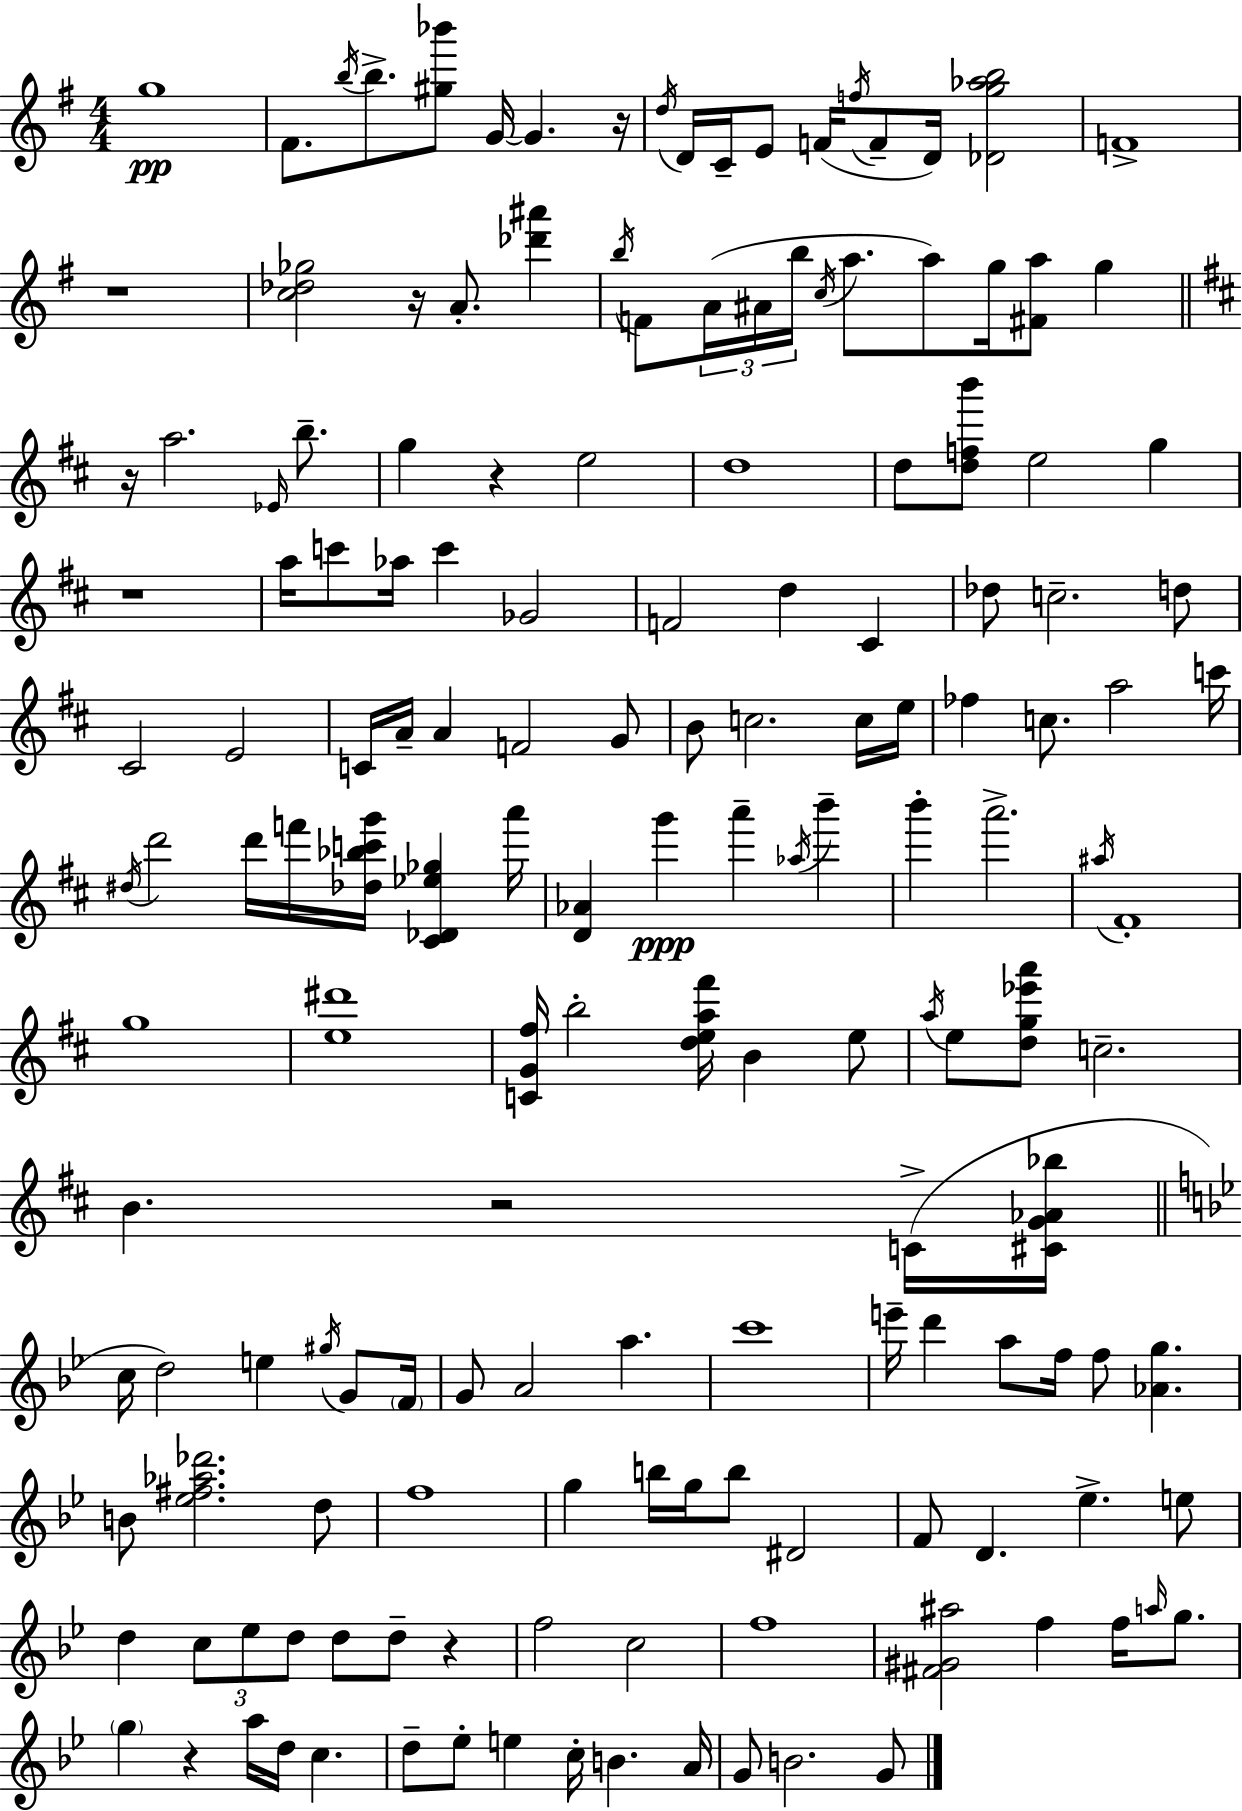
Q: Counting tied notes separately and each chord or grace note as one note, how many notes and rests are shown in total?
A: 162